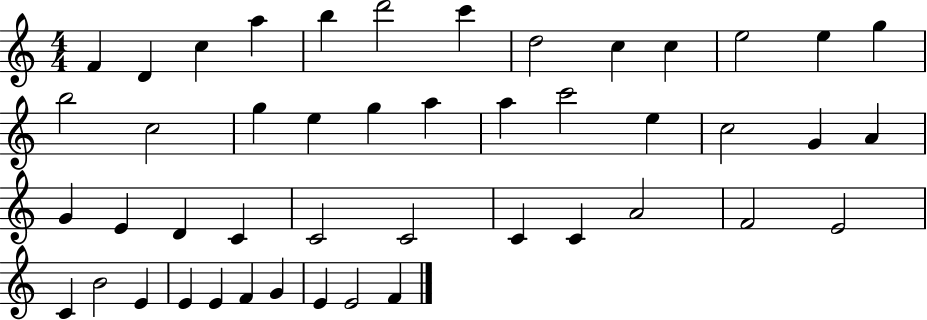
X:1
T:
M:4/4
L:1/8
K:C
F2 D2 c2 a2 | b2 d'4 c'2 | d4 c2 c2 | e4 e2 g2 |
b4 c4 | g2 e2 g2 a2 | a2 c'4 e2 | c4 G2 A2 |
G2 E2 D2 C2 | C4 C4 | C2 C2 A4 | F4 E4 |
C2 B4 E2 | E2 E2 F2 G2 | E2 E4 F2 |]